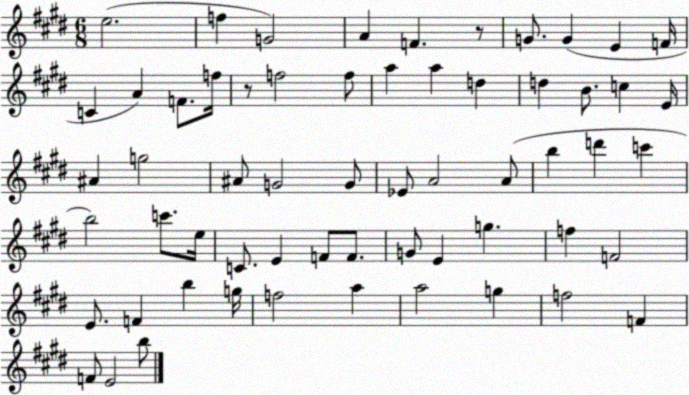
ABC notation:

X:1
T:
M:6/8
L:1/8
K:E
(e6 | =f2 =G4) | A2 =F3 z | =G3/2 (=G2 E2 =F/2 |
=C2 A2) =F3/2 =f/2 | z =f4 =f | a2 a2 =d2 | =d2 B3/2 =c2 E/2 |
^A2 =g4 | ^A =G4 =G | _E A4 (A | b2 =d'2 =c'2 |
b4) =c'3/2 e/2 | =C3/2 E2 =F =F3/2 | =G E2 =g3 | =f2 =F4 |
E3/2 =F2 b2 =g/2 | =f4 a2 | a4 =g2 | =f4 =F2 |
=F E4 b |]